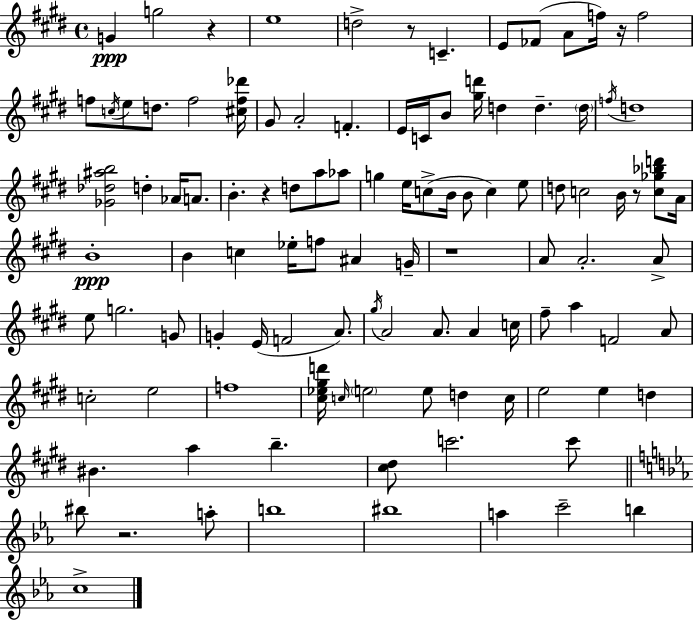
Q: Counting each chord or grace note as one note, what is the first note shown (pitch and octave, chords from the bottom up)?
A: G4